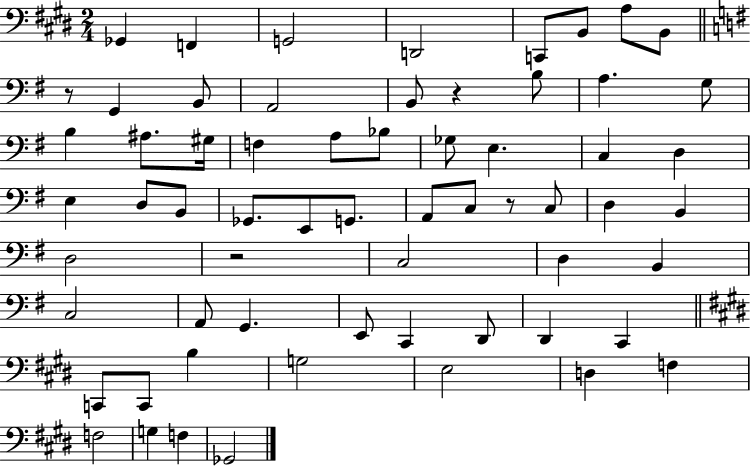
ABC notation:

X:1
T:
M:2/4
L:1/8
K:E clef=bass
_G,,2 =F,,2 | =G,,4 | =D,,4 | =C,, B,, A, B,, ||
K:G clef=bass
z G,,2 B,, | A,,4 | B,, z2 B, | A,3 G, |
B,2 ^A,3/2 ^G,/2 | =F,2 A, _B, | _G, E,3 | C,2 D,2 |
E,2 D, B,, | _G,,3/2 E,, =G,,3/2 | A,, C, z C, | D,2 B,,2 |
D,4 | z4 | C,4 | D,2 B,,2 |
C,4 | A,, G,,3 | E,, C,,2 D,, | D,,2 C,,2 ||
K:E clef=bass
=C,, =C,, B,2 | =G,4 | E,4 | =D,2 =F,2 |
=F,4 | =G,2 =F,2 | _G,,4 |]